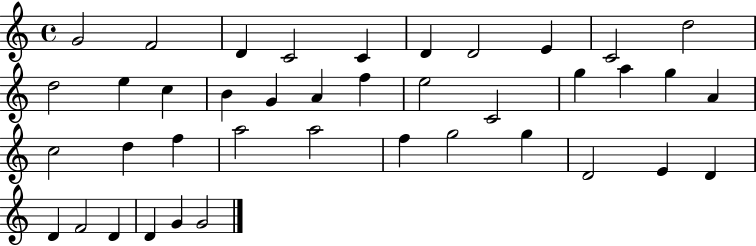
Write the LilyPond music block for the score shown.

{
  \clef treble
  \time 4/4
  \defaultTimeSignature
  \key c \major
  g'2 f'2 | d'4 c'2 c'4 | d'4 d'2 e'4 | c'2 d''2 | \break d''2 e''4 c''4 | b'4 g'4 a'4 f''4 | e''2 c'2 | g''4 a''4 g''4 a'4 | \break c''2 d''4 f''4 | a''2 a''2 | f''4 g''2 g''4 | d'2 e'4 d'4 | \break d'4 f'2 d'4 | d'4 g'4 g'2 | \bar "|."
}